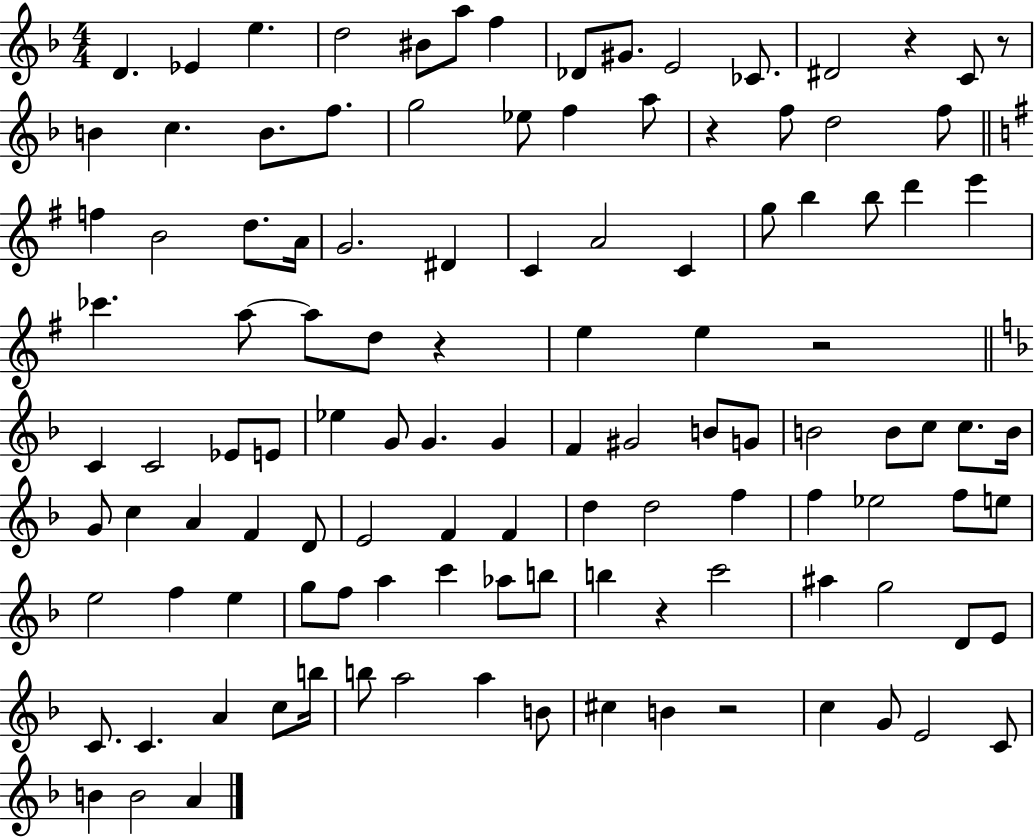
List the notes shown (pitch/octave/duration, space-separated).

D4/q. Eb4/q E5/q. D5/h B#4/e A5/e F5/q Db4/e G#4/e. E4/h Cb4/e. D#4/h R/q C4/e R/e B4/q C5/q. B4/e. F5/e. G5/h Eb5/e F5/q A5/e R/q F5/e D5/h F5/e F5/q B4/h D5/e. A4/s G4/h. D#4/q C4/q A4/h C4/q G5/e B5/q B5/e D6/q E6/q Cb6/q. A5/e A5/e D5/e R/q E5/q E5/q R/h C4/q C4/h Eb4/e E4/e Eb5/q G4/e G4/q. G4/q F4/q G#4/h B4/e G4/e B4/h B4/e C5/e C5/e. B4/s G4/e C5/q A4/q F4/q D4/e E4/h F4/q F4/q D5/q D5/h F5/q F5/q Eb5/h F5/e E5/e E5/h F5/q E5/q G5/e F5/e A5/q C6/q Ab5/e B5/e B5/q R/q C6/h A#5/q G5/h D4/e E4/e C4/e. C4/q. A4/q C5/e B5/s B5/e A5/h A5/q B4/e C#5/q B4/q R/h C5/q G4/e E4/h C4/e B4/q B4/h A4/q